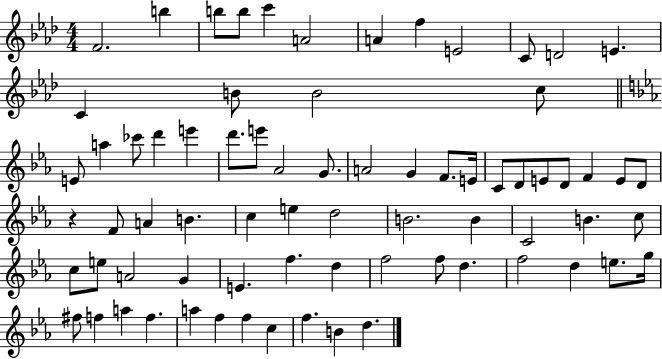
F4/h. B5/q B5/e B5/e C6/q A4/h A4/q F5/q E4/h C4/e D4/h E4/q. C4/q B4/e B4/h C5/e E4/e A5/q Cb6/e D6/q E6/q D6/e. E6/e Ab4/h G4/e. A4/h G4/q F4/e. E4/s C4/e D4/e E4/e D4/e F4/q E4/e D4/e R/q F4/e A4/q B4/q. C5/q E5/q D5/h B4/h. B4/q C4/h B4/q. C5/e C5/e E5/e A4/h G4/q E4/q. F5/q. D5/q F5/h F5/e D5/q. F5/h D5/q E5/e. G5/s F#5/e F5/q A5/q F5/q. A5/q F5/q F5/q C5/q F5/q. B4/q D5/q.